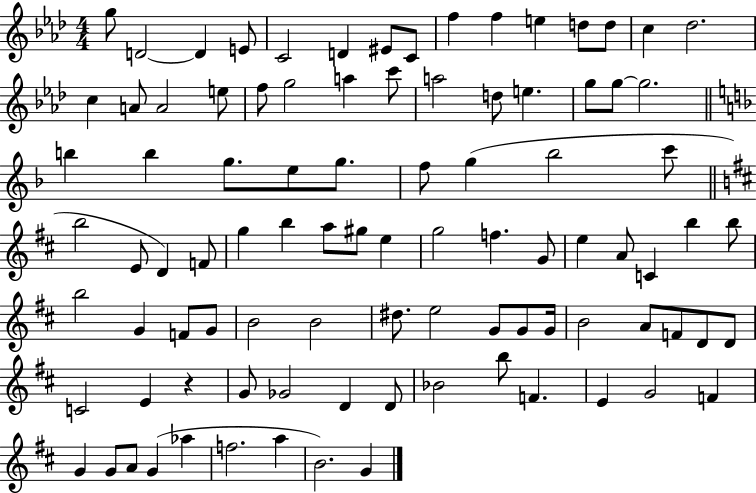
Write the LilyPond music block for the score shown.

{
  \clef treble
  \numericTimeSignature
  \time 4/4
  \key aes \major
  g''8 d'2~ d'4 e'8 | c'2 d'4 eis'8 c'8 | f''4 f''4 e''4 d''8 d''8 | c''4 des''2. | \break c''4 a'8 a'2 e''8 | f''8 g''2 a''4 c'''8 | a''2 d''8 e''4. | g''8 g''8~ g''2. | \break \bar "||" \break \key f \major b''4 b''4 g''8. e''8 g''8. | f''8 g''4( bes''2 c'''8 | \bar "||" \break \key b \minor b''2 e'8 d'4) f'8 | g''4 b''4 a''8 gis''8 e''4 | g''2 f''4. g'8 | e''4 a'8 c'4 b''4 b''8 | \break b''2 g'4 f'8 g'8 | b'2 b'2 | dis''8. e''2 g'8 g'8 g'16 | b'2 a'8 f'8 d'8 d'8 | \break c'2 e'4 r4 | g'8 ges'2 d'4 d'8 | bes'2 b''8 f'4. | e'4 g'2 f'4 | \break g'4 g'8 a'8 g'4( aes''4 | f''2. a''4 | b'2.) g'4 | \bar "|."
}